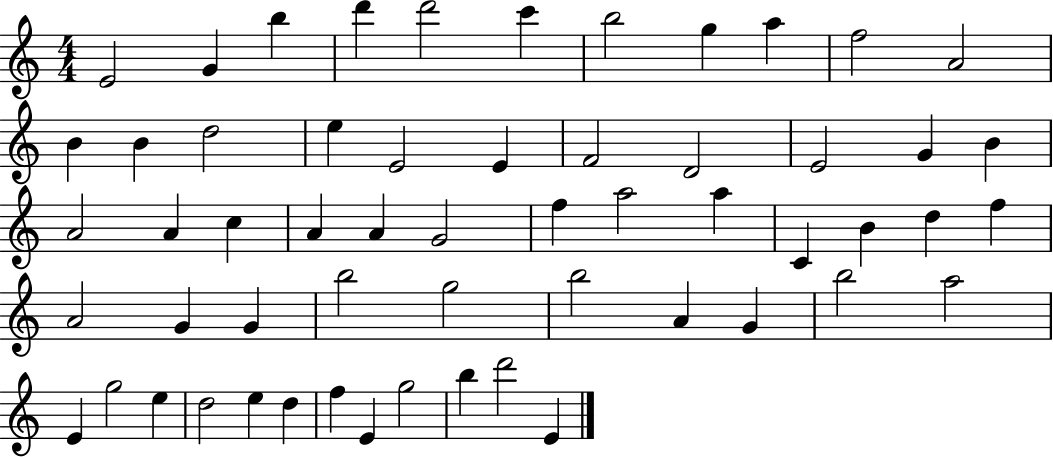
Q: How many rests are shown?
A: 0